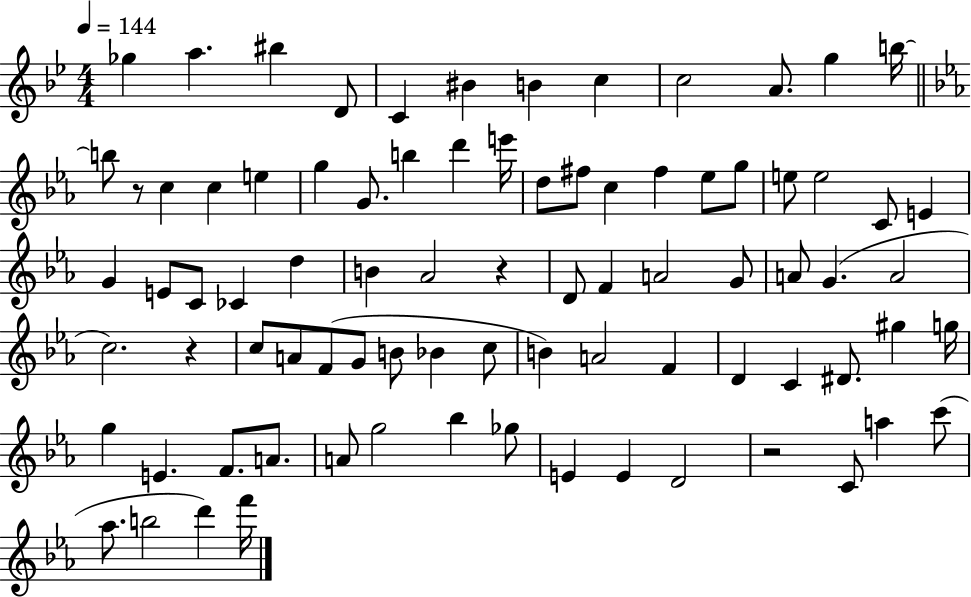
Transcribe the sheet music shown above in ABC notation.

X:1
T:
M:4/4
L:1/8
Q:1/4=144
K:Bb
_g2 a3 ^b2 D | C2 ^B2 =B2 c2 | c4 A3/2 g2 =b/2- ||
K:Eb
=b z c2 c2 =e2 | g2 G3/2 =b2 d'2 =e'/2 | d ^f c2 ^f2 e g | =e =e4 C =E2 |
G2 =E C _C2 d2 | =B2 A4 z2 | D F2 =A4 G | =A (G3 =A4 |
c6) z2 | c =A (F G =B _B2 c | =B2) =A4 F2 | D2 C2 ^D3/2 ^g2 =g/2 |
g2 =E3 F3/2 =A3/2 | =A g4 b2 _g | =E2 =E2 D4 | z4 C =a2 (c' |
a3/2 =b4 d'2) f'/2 |]